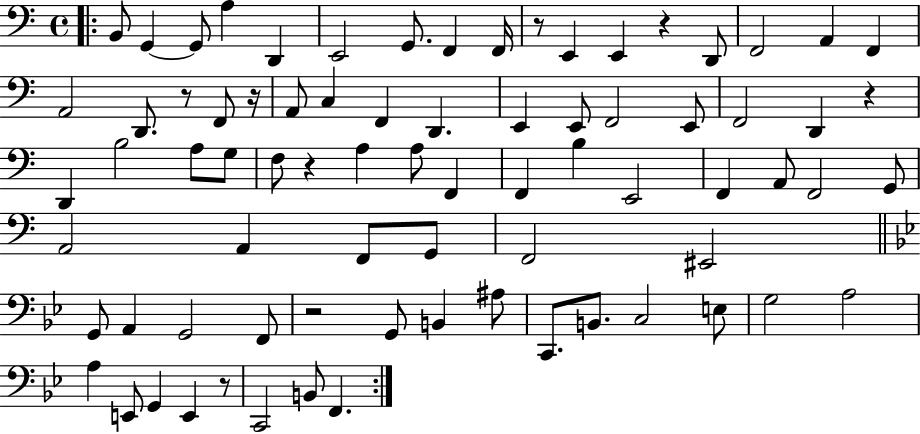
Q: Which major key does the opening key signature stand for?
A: C major